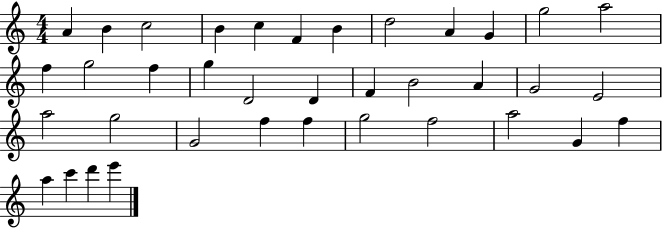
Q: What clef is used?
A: treble